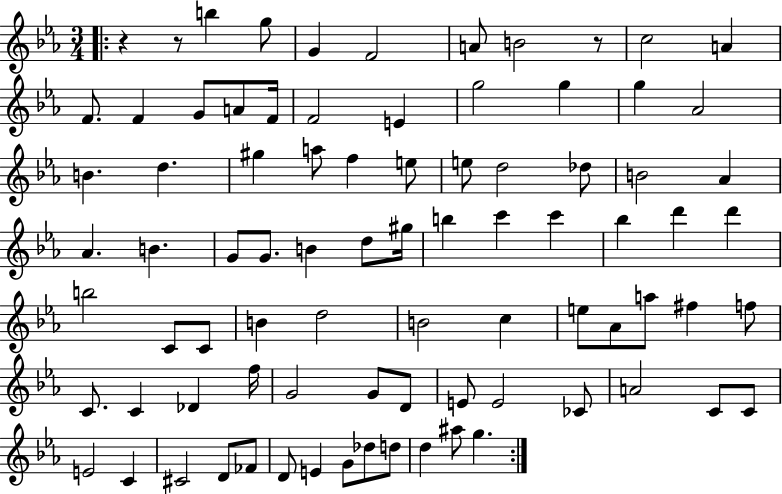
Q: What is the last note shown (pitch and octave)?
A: G5